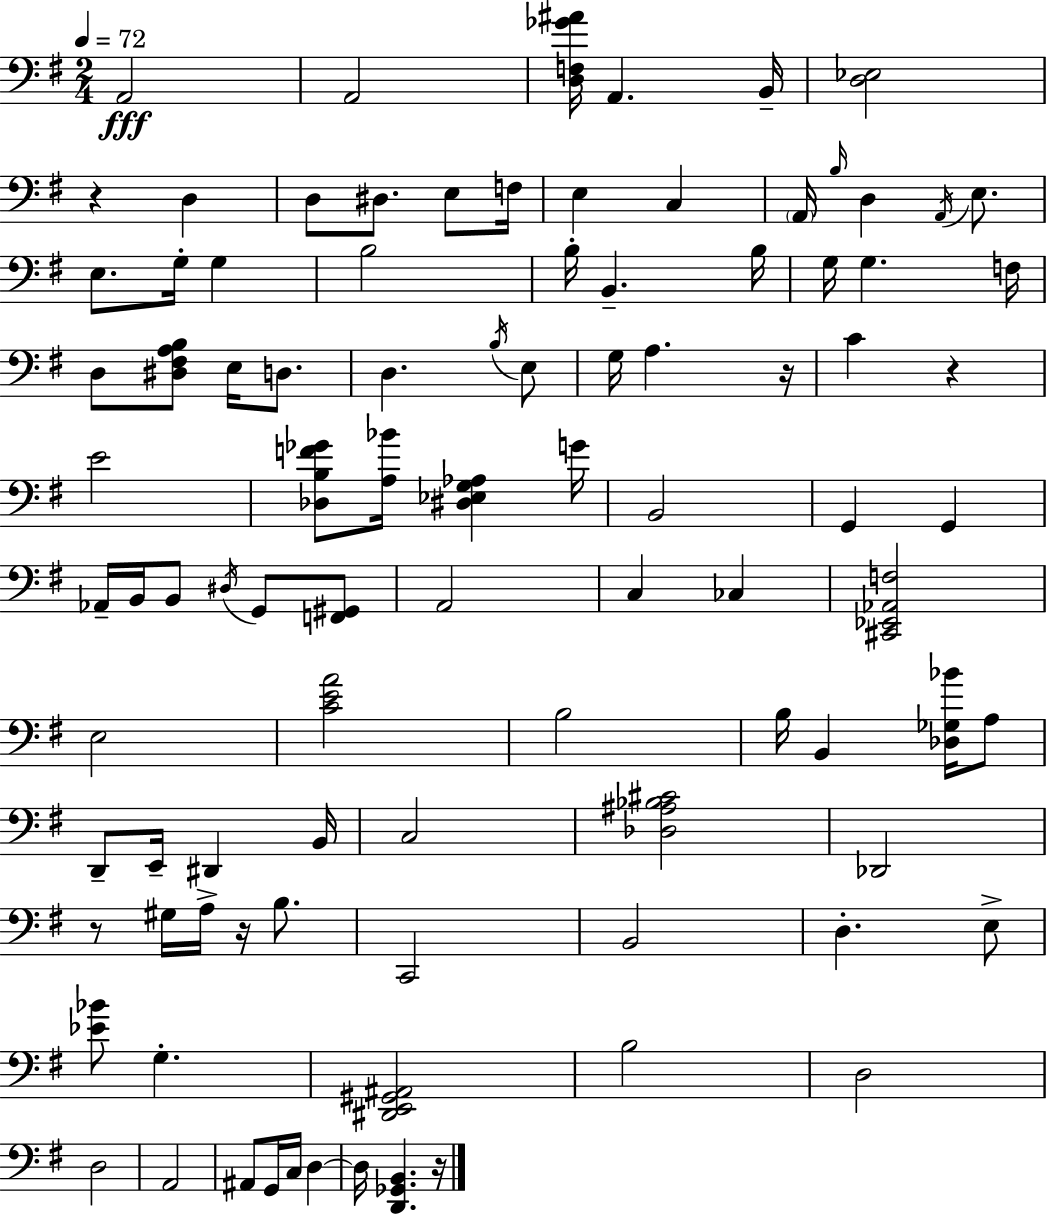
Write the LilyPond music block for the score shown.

{
  \clef bass
  \numericTimeSignature
  \time 2/4
  \key g \major
  \tempo 4 = 72
  a,2\fff | a,2 | <d f ges' ais'>16 a,4. b,16-- | <d ees>2 | \break r4 d4 | d8 dis8. e8 f16 | e4 c4 | \parenthesize a,16 \grace { b16 } d4 \acciaccatura { a,16 } e8. | \break e8. g16-. g4 | b2 | b16-. b,4.-- b16 | g16 g4. f16 | \break d8 <dis fis a b>8 e16 d8. | d4. \acciaccatura { b16 } e8 | g16 a4. r16 | c'4 r4 | \break e'2 | <des b f' ges'>8 <a bes'>16 <dis ees g aes>4 g'16 | b,2 | g,4 g,4 | \break aes,16-- b,16 b,8 \acciaccatura { dis16 } g,8 <f, gis,>8 | a,2 | c4 ces4 | <cis, ees, aes, f>2 | \break e2 | <c' e' a'>2 | b2 | b16 b,4 <des ges bes'>16 a8 | \break d,8-- e,16-- dis,4 b,16 | c2 | <des ais bes cis'>2 | des,2 | \break r8 gis16 a16-> r16 b8. | c,2 | b,2 | d4.-. e8-> | \break <ees' bes'>8 g4.-. | <dis, e, gis, ais,>2 | b2 | d2 | \break d2 | a,2 | ais,8 g,16 c16 d4~ | d16 <d, ges, b,>4. r16 | \break \bar "|."
}